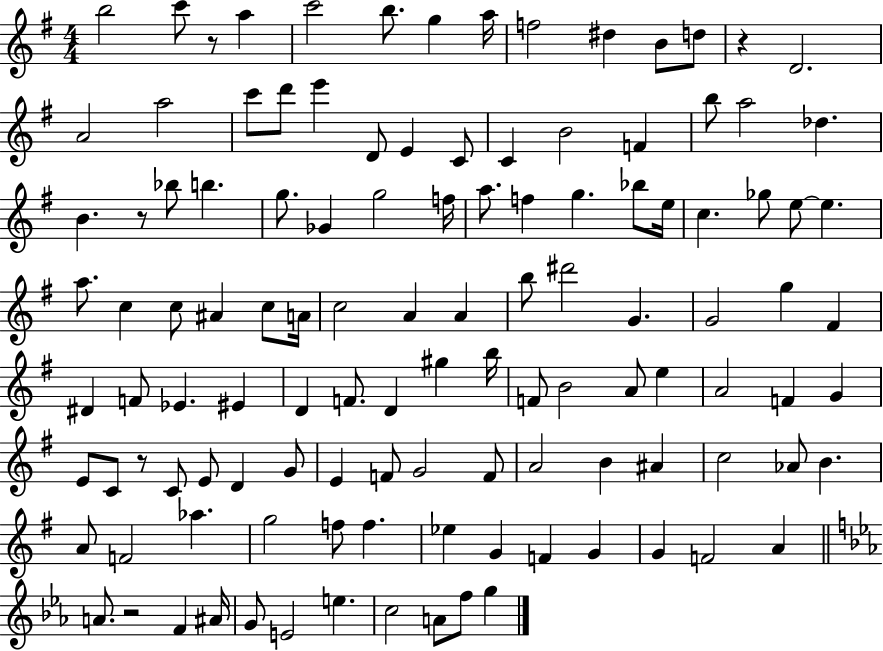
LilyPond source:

{
  \clef treble
  \numericTimeSignature
  \time 4/4
  \key g \major
  b''2 c'''8 r8 a''4 | c'''2 b''8. g''4 a''16 | f''2 dis''4 b'8 d''8 | r4 d'2. | \break a'2 a''2 | c'''8 d'''8 e'''4 d'8 e'4 c'8 | c'4 b'2 f'4 | b''8 a''2 des''4. | \break b'4. r8 bes''8 b''4. | g''8. ges'4 g''2 f''16 | a''8. f''4 g''4. bes''8 e''16 | c''4. ges''8 e''8~ e''4. | \break a''8. c''4 c''8 ais'4 c''8 a'16 | c''2 a'4 a'4 | b''8 dis'''2 g'4. | g'2 g''4 fis'4 | \break dis'4 f'8 ees'4. eis'4 | d'4 f'8. d'4 gis''4 b''16 | f'8 b'2 a'8 e''4 | a'2 f'4 g'4 | \break e'8 c'8 r8 c'8 e'8 d'4 g'8 | e'4 f'8 g'2 f'8 | a'2 b'4 ais'4 | c''2 aes'8 b'4. | \break a'8 f'2 aes''4. | g''2 f''8 f''4. | ees''4 g'4 f'4 g'4 | g'4 f'2 a'4 | \break \bar "||" \break \key ees \major a'8. r2 f'4 ais'16 | g'8 e'2 e''4. | c''2 a'8 f''8 g''4 | \bar "|."
}